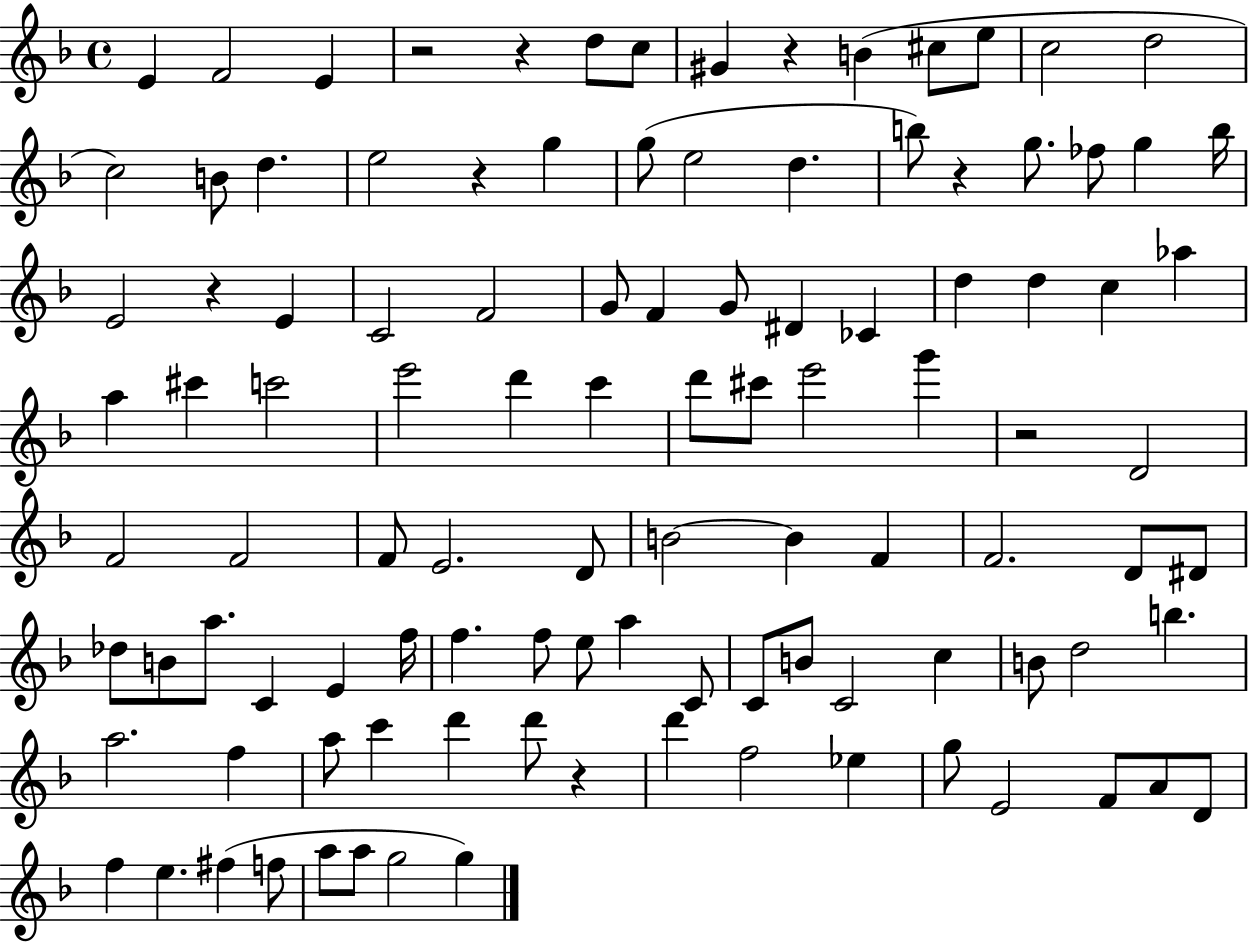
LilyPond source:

{
  \clef treble
  \time 4/4
  \defaultTimeSignature
  \key f \major
  e'4 f'2 e'4 | r2 r4 d''8 c''8 | gis'4 r4 b'4( cis''8 e''8 | c''2 d''2 | \break c''2) b'8 d''4. | e''2 r4 g''4 | g''8( e''2 d''4. | b''8) r4 g''8. fes''8 g''4 b''16 | \break e'2 r4 e'4 | c'2 f'2 | g'8 f'4 g'8 dis'4 ces'4 | d''4 d''4 c''4 aes''4 | \break a''4 cis'''4 c'''2 | e'''2 d'''4 c'''4 | d'''8 cis'''8 e'''2 g'''4 | r2 d'2 | \break f'2 f'2 | f'8 e'2. d'8 | b'2~ b'4 f'4 | f'2. d'8 dis'8 | \break des''8 b'8 a''8. c'4 e'4 f''16 | f''4. f''8 e''8 a''4 c'8 | c'8 b'8 c'2 c''4 | b'8 d''2 b''4. | \break a''2. f''4 | a''8 c'''4 d'''4 d'''8 r4 | d'''4 f''2 ees''4 | g''8 e'2 f'8 a'8 d'8 | \break f''4 e''4. fis''4( f''8 | a''8 a''8 g''2 g''4) | \bar "|."
}